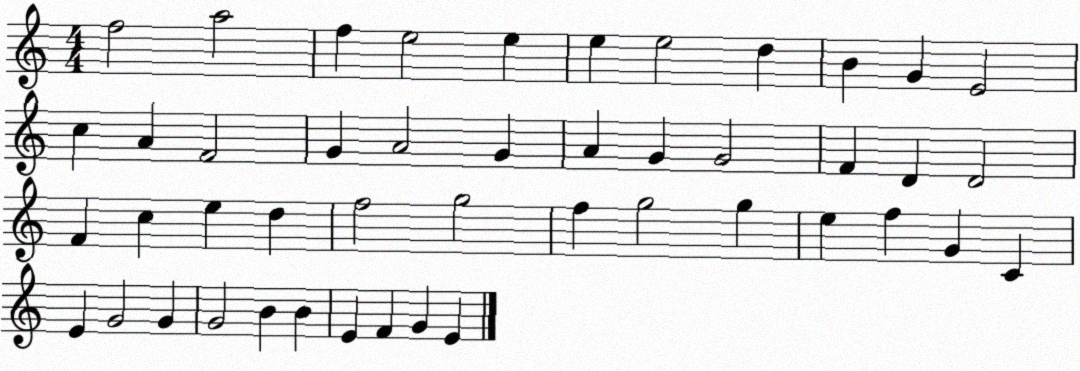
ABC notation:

X:1
T:
M:4/4
L:1/8
K:C
f4 a4 | f2 e4 e2 | e2 e4 d2 | B2 G2 E4 |
c2 A2 F4 | G2 A4 G2 | A2 G2 G4 | F2 D2 D4 |
F2 c2 e2 d2 | f4 g4 | f2 g4 g2 | e2 f2 G2 C2 |
E2 G4 G2 | G4 B2 B2 | E2 F2 G2 E2 |]